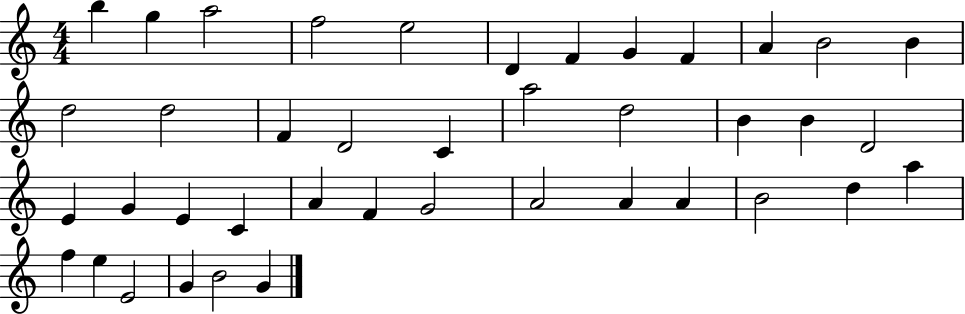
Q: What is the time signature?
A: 4/4